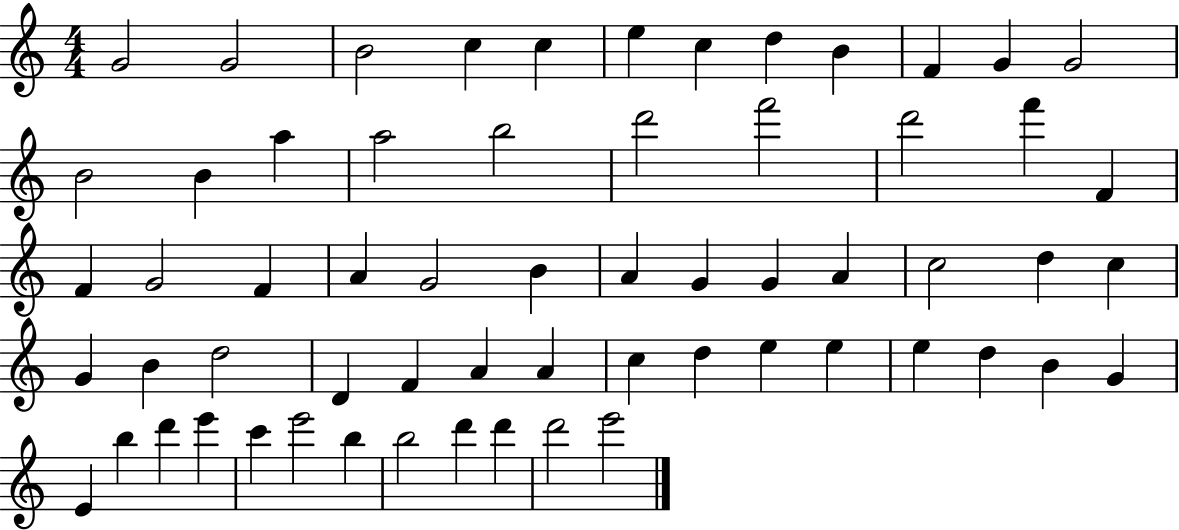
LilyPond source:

{
  \clef treble
  \numericTimeSignature
  \time 4/4
  \key c \major
  g'2 g'2 | b'2 c''4 c''4 | e''4 c''4 d''4 b'4 | f'4 g'4 g'2 | \break b'2 b'4 a''4 | a''2 b''2 | d'''2 f'''2 | d'''2 f'''4 f'4 | \break f'4 g'2 f'4 | a'4 g'2 b'4 | a'4 g'4 g'4 a'4 | c''2 d''4 c''4 | \break g'4 b'4 d''2 | d'4 f'4 a'4 a'4 | c''4 d''4 e''4 e''4 | e''4 d''4 b'4 g'4 | \break e'4 b''4 d'''4 e'''4 | c'''4 e'''2 b''4 | b''2 d'''4 d'''4 | d'''2 e'''2 | \break \bar "|."
}